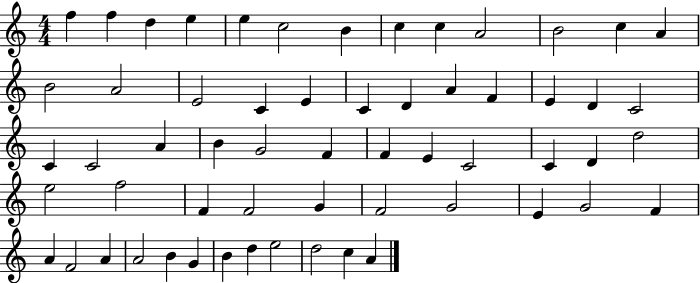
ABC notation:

X:1
T:
M:4/4
L:1/8
K:C
f2 f2 d2 e2 | e2 c4 B2 | c2 c2 A4 | B4 c2 A2 |
B4 A4 | E4 C2 E2 | C2 D2 A2 F2 | E2 D2 C4 |
C2 C4 A2 | B2 G4 F2 | F2 E2 C4 | C2 D2 d4 |
e4 f4 | F2 F4 G2 | F4 G4 | E2 G4 F2 |
A2 F4 A2 | A4 B2 G2 | B2 d2 e4 | d4 c2 A2 |]